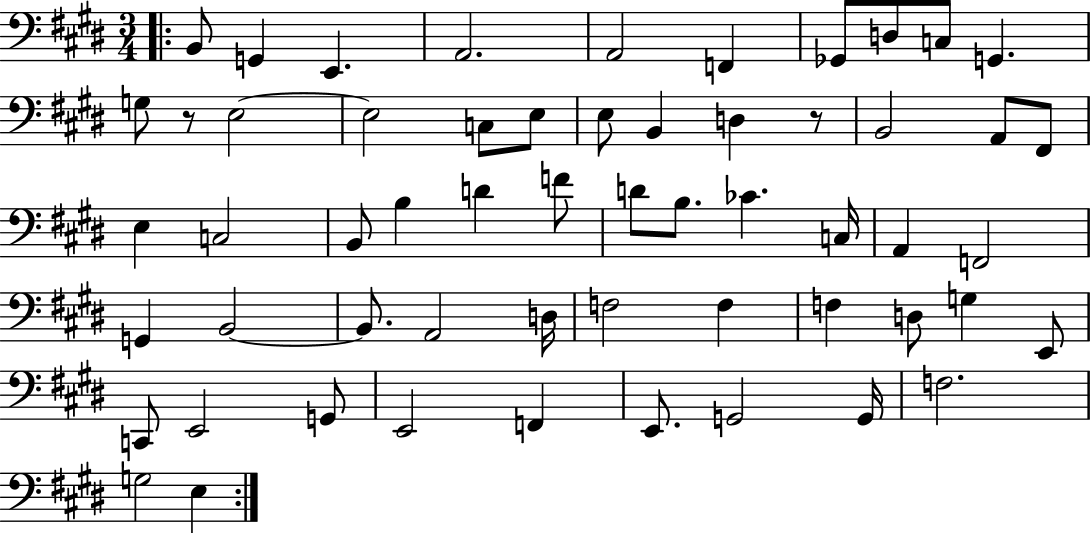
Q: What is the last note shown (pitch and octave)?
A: E3